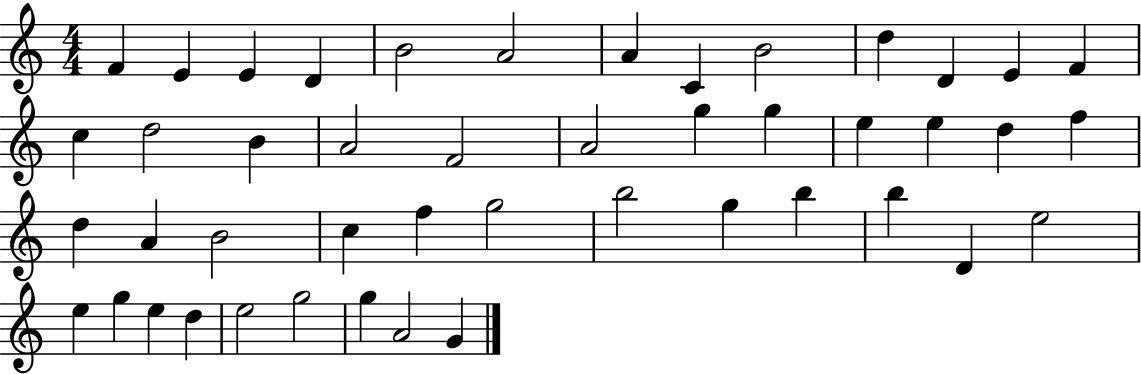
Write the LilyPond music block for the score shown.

{
  \clef treble
  \numericTimeSignature
  \time 4/4
  \key c \major
  f'4 e'4 e'4 d'4 | b'2 a'2 | a'4 c'4 b'2 | d''4 d'4 e'4 f'4 | \break c''4 d''2 b'4 | a'2 f'2 | a'2 g''4 g''4 | e''4 e''4 d''4 f''4 | \break d''4 a'4 b'2 | c''4 f''4 g''2 | b''2 g''4 b''4 | b''4 d'4 e''2 | \break e''4 g''4 e''4 d''4 | e''2 g''2 | g''4 a'2 g'4 | \bar "|."
}